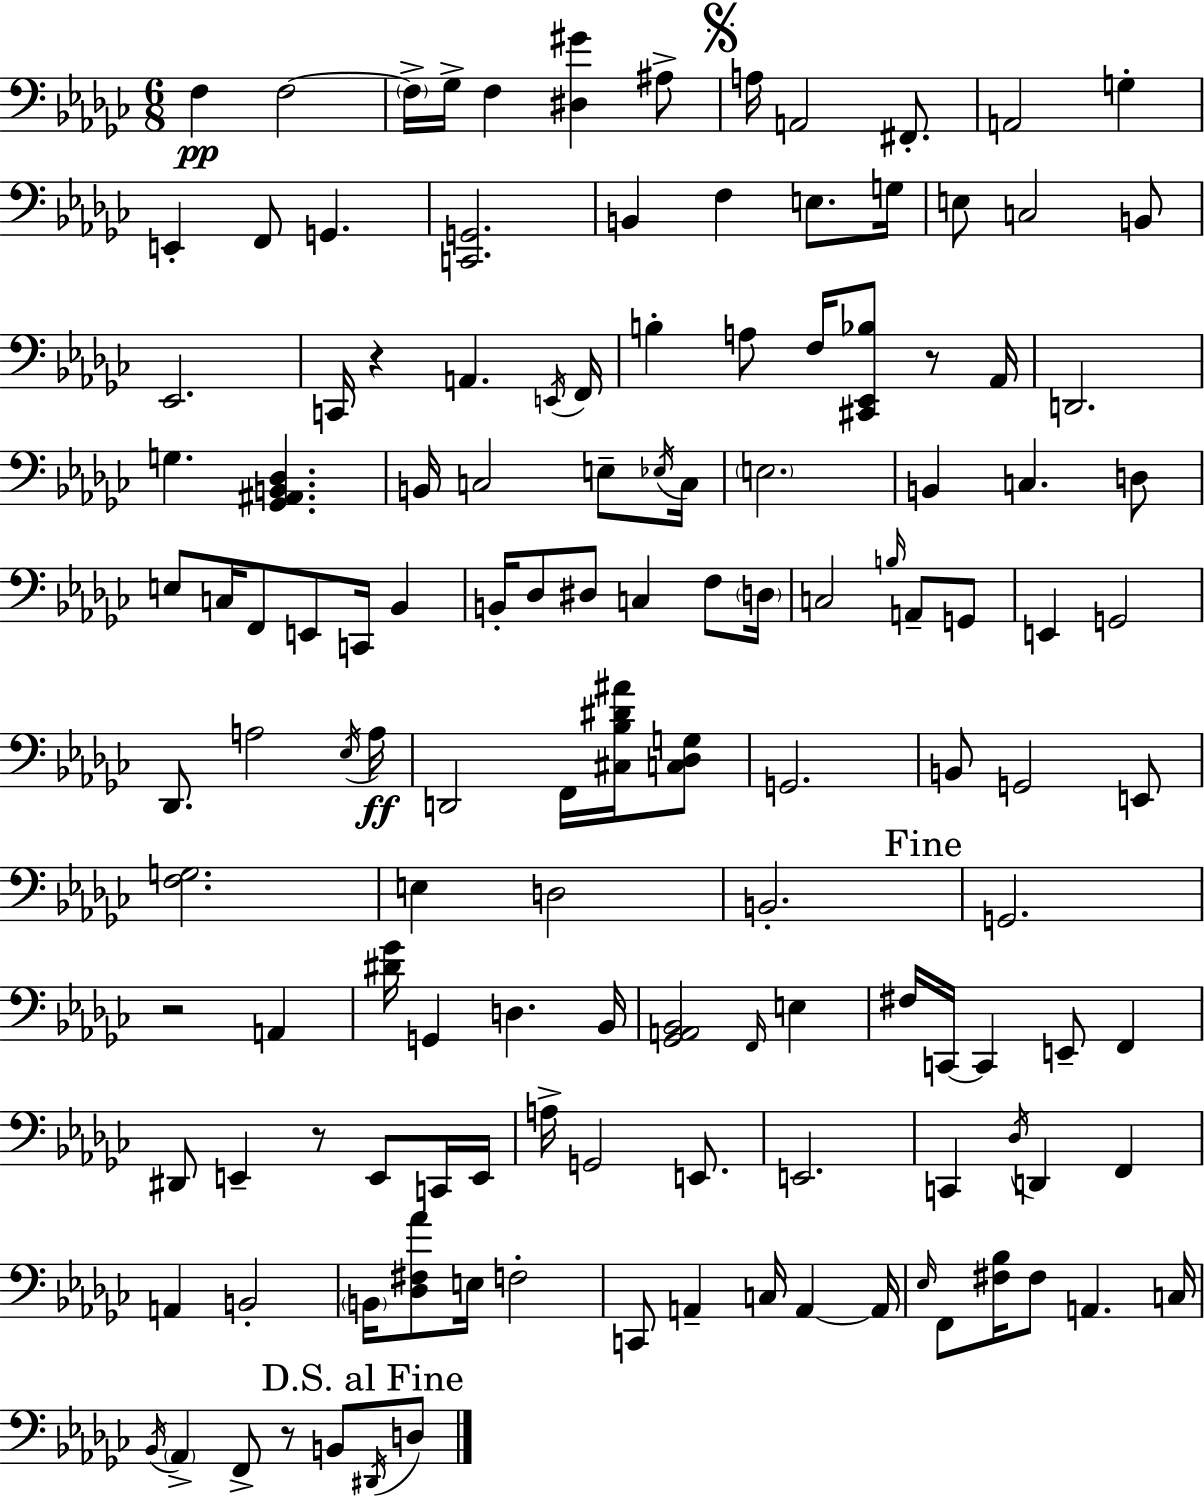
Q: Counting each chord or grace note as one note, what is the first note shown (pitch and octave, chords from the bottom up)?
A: F3